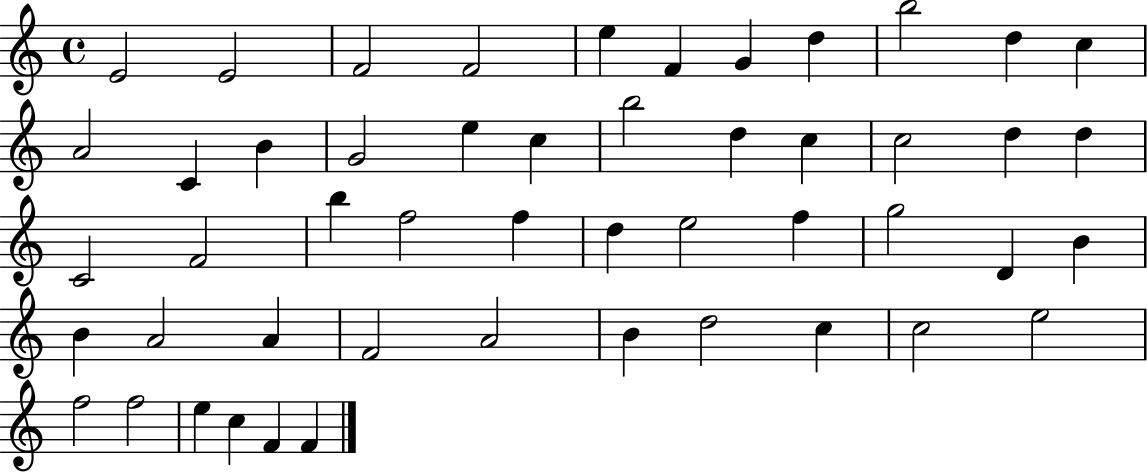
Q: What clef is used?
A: treble